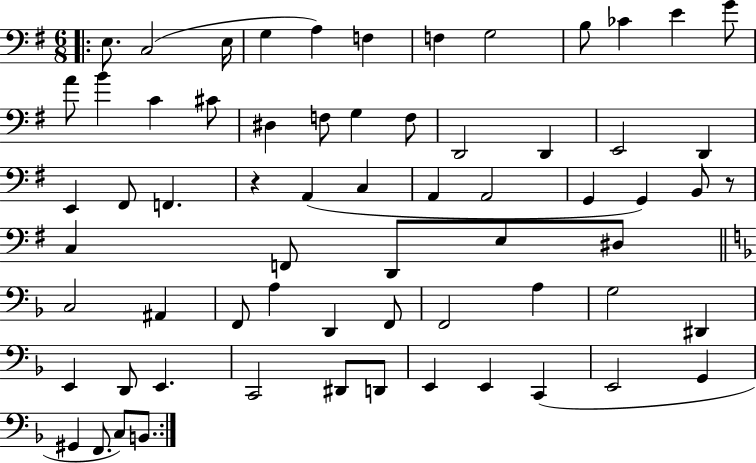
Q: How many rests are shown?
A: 2